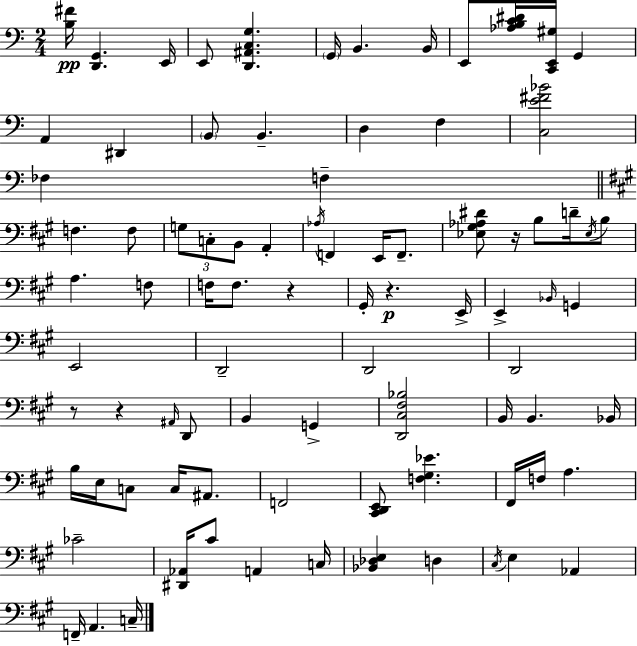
[B3,F#4]/s [D2,G2]/q. E2/s E2/e [D2,A#2,C3,G3]/q. G2/s B2/q. B2/s E2/e [Ab3,B3,C4,D#4]/s [C2,E2,G#3]/s G2/q A2/q D#2/q B2/e B2/q. D3/q F3/q [C3,E4,F#4,Bb4]/h Fb3/q F3/q F3/q. F3/e 3(G3/e C3/e B2/e) A2/q {Ab3/s} F2/q E2/s F2/e. [Eb3,G#3,Ab3,D#4]/e R/s B3/e D4/s {Eb3/s} B3/e A3/q. F3/e F3/s F3/e. R/q G#2/s R/q. E2/s E2/q {Bb2/s} G2/q E2/h D2/h D2/h D2/h R/e R/q {A#2/s} D2/e B2/q G2/q [D2,C#3,F#3,Bb3]/h B2/s B2/q. Bb2/s B3/s E3/s C3/e C3/s A#2/e. F2/h [C#2,D2,E2]/e [F3,G#3,Eb4]/q. F#2/s F3/s A3/q. Cb4/h [D#2,Ab2]/s C#4/e A2/q C3/s [Bb2,Db3,E3]/q D3/q {C#3/s} E3/q Ab2/q F2/s A2/q. C3/s